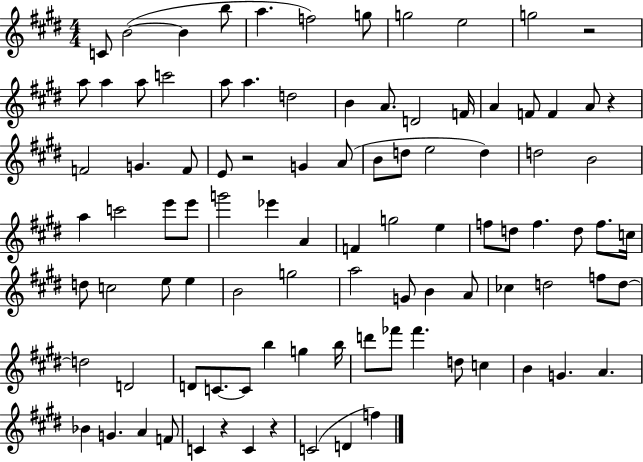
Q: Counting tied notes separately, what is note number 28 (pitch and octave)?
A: F4